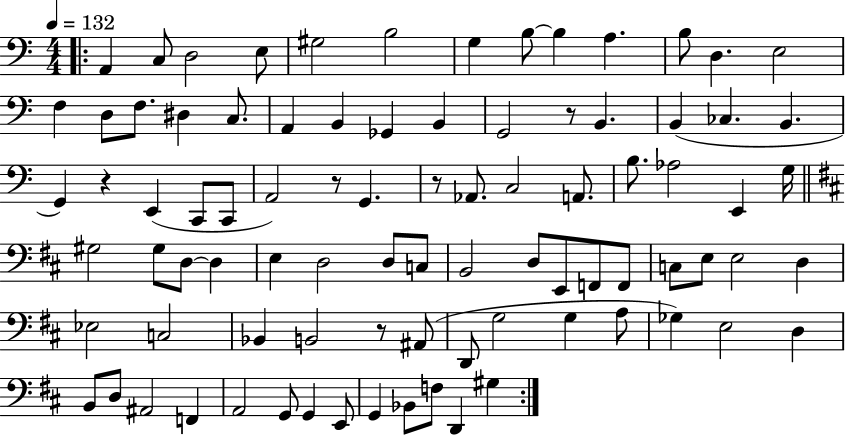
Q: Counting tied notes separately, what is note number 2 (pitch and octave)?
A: C3